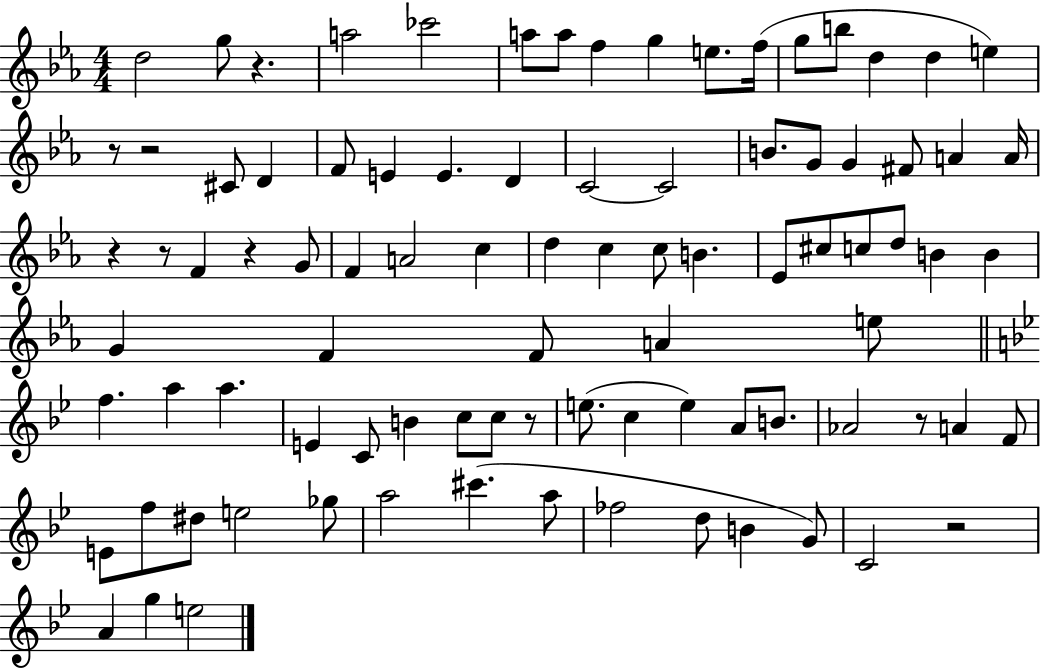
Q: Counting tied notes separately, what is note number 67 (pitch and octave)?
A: F5